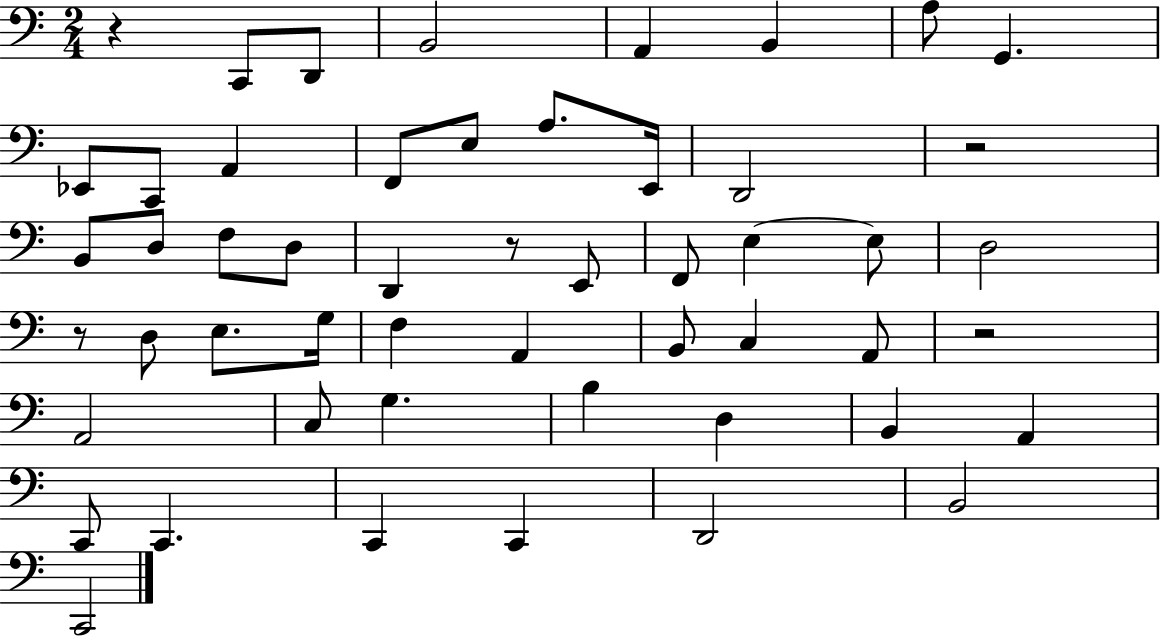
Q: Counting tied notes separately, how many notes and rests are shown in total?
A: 52